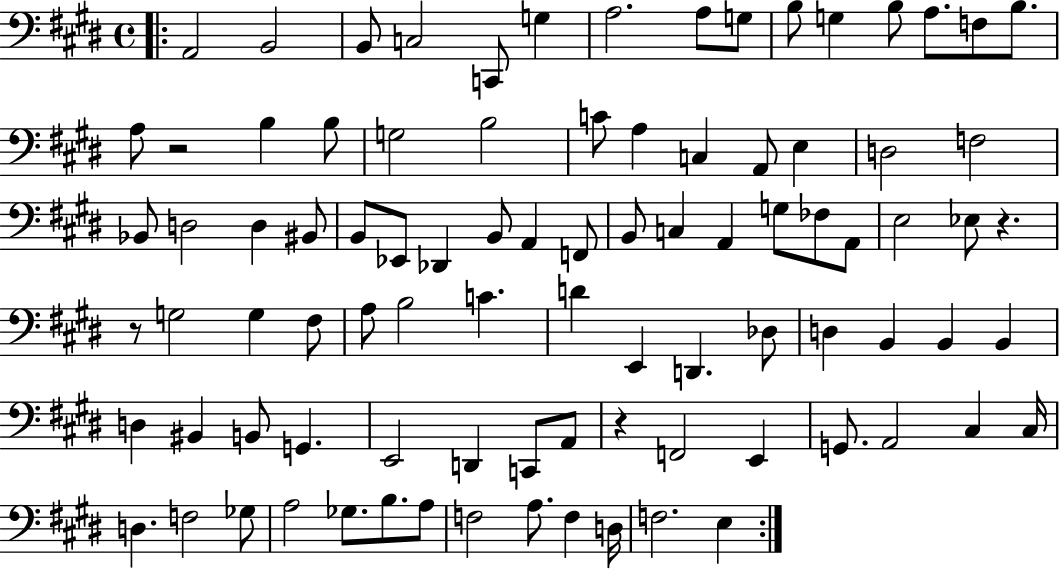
A2/h B2/h B2/e C3/h C2/e G3/q A3/h. A3/e G3/e B3/e G3/q B3/e A3/e. F3/e B3/e. A3/e R/h B3/q B3/e G3/h B3/h C4/e A3/q C3/q A2/e E3/q D3/h F3/h Bb2/e D3/h D3/q B#2/e B2/e Eb2/e Db2/q B2/e A2/q F2/e B2/e C3/q A2/q G3/e Fb3/e A2/e E3/h Eb3/e R/q. R/e G3/h G3/q F#3/e A3/e B3/h C4/q. D4/q E2/q D2/q. Db3/e D3/q B2/q B2/q B2/q D3/q B#2/q B2/e G2/q. E2/h D2/q C2/e A2/e R/q F2/h E2/q G2/e. A2/h C#3/q C#3/s D3/q. F3/h Gb3/e A3/h Gb3/e. B3/e. A3/e F3/h A3/e. F3/q D3/s F3/h. E3/q